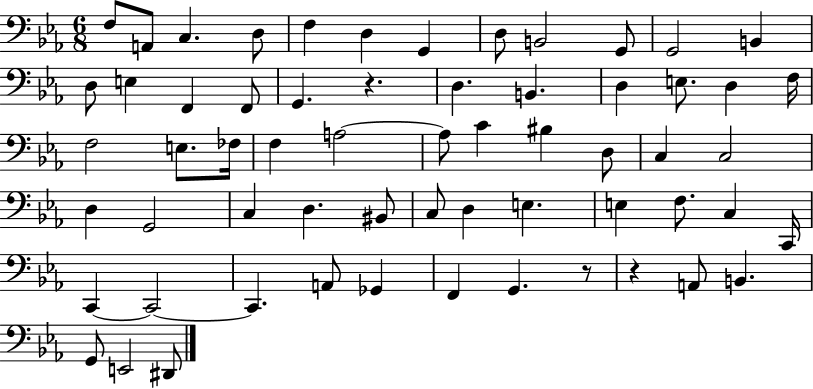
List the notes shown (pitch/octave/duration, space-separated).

F3/e A2/e C3/q. D3/e F3/q D3/q G2/q D3/e B2/h G2/e G2/h B2/q D3/e E3/q F2/q F2/e G2/q. R/q. D3/q. B2/q. D3/q E3/e. D3/q F3/s F3/h E3/e. Fb3/s F3/q A3/h A3/e C4/q B#3/q D3/e C3/q C3/h D3/q G2/h C3/q D3/q. B#2/e C3/e D3/q E3/q. E3/q F3/e. C3/q C2/s C2/q C2/h C2/q. A2/e Gb2/q F2/q G2/q. R/e R/q A2/e B2/q. G2/e E2/h D#2/e